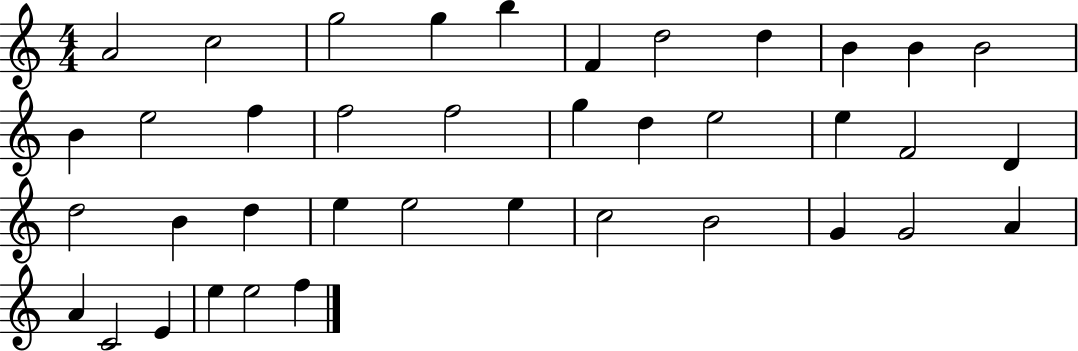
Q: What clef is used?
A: treble